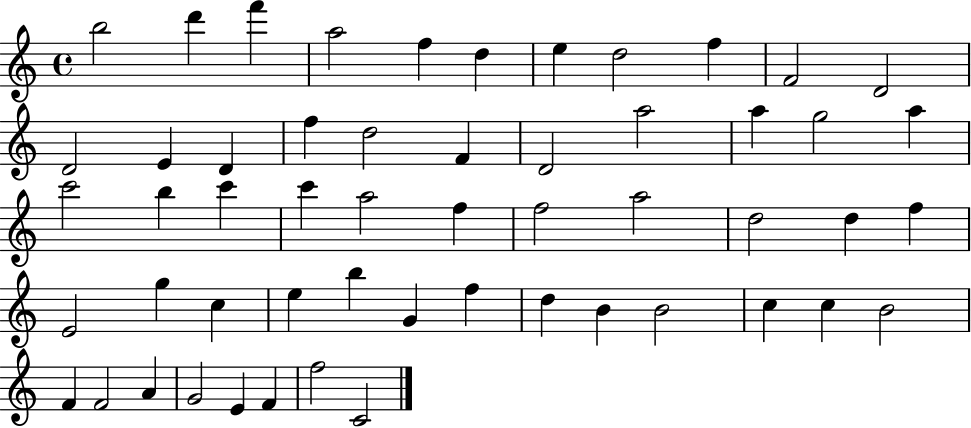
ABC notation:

X:1
T:
M:C
L:1/8
K:C
b4 d'2 f'2 | a4 f2 d2 | e2 d4 f2 | F4 D4 |
D4 E2 D2 | f2 d4 F2 | D4 a4 | a2 g4 a2 |
c'4 b2 c'2 | c'2 a4 f2 | f4 a4 | d4 d2 f2 |
E4 g2 c2 | e2 b2 G2 f2 | d2 B2 B4 | c2 c2 B4 |
F2 F4 A2 | G4 E2 F2 | f4 C4 |]